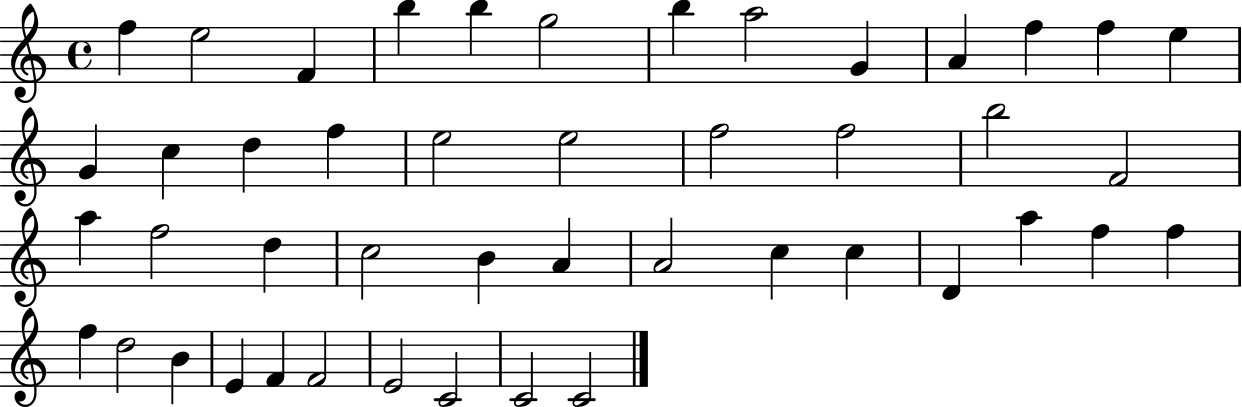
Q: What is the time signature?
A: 4/4